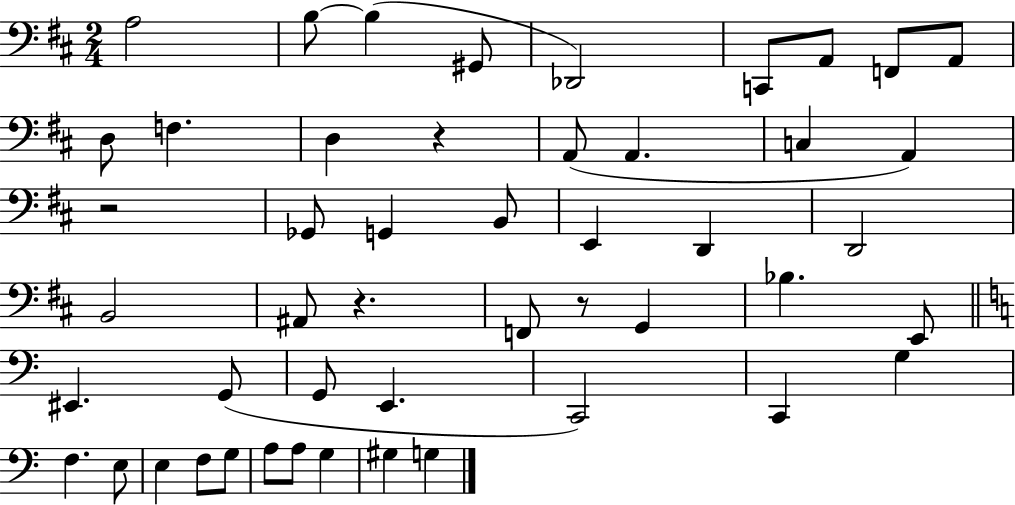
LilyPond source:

{
  \clef bass
  \numericTimeSignature
  \time 2/4
  \key d \major
  a2 | b8~ b4( gis,8 | des,2) | c,8 a,8 f,8 a,8 | \break d8 f4. | d4 r4 | a,8( a,4. | c4 a,4) | \break r2 | ges,8 g,4 b,8 | e,4 d,4 | d,2 | \break b,2 | ais,8 r4. | f,8 r8 g,4 | bes4. e,8 | \break \bar "||" \break \key c \major eis,4. g,8( | g,8 e,4. | c,2) | c,4 g4 | \break f4. e8 | e4 f8 g8 | a8 a8 g4 | gis4 g4 | \break \bar "|."
}